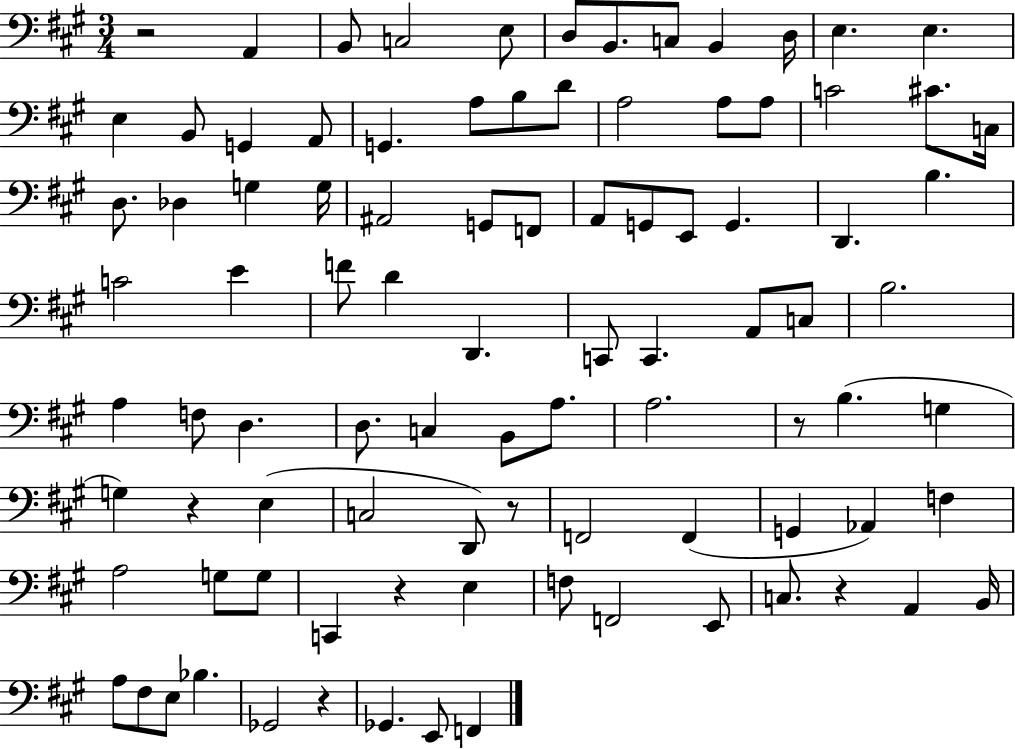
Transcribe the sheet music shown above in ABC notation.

X:1
T:
M:3/4
L:1/8
K:A clef=bass
z4 A,,2 | B,, =C,4 E, | D, B,,3/2 =C, B,,2 D,/2 | E,3 E,3 |
E,2 B,, =G,,2 A,, | =G,,3 A, B, D | A,4 A, A, | =C4 ^C3/2 =C,/2 |
D,3/2 _D,2 =G,2 =G,/2 | ^A,,4 =G,, =F,, | A,, =G,, E,, =G,,3 | D,,3 B,3 |
=C4 E2 | =F D2 D,,3 | =C,, =C,,3 A,, =C, | B,6 |
A,2 =F, D,3 | D,3/2 =C,2 B,, A,3/2 | A,6 | z (B,3 =G,2 |
=G,2) z2 (E,2 | =C,4 D,,) z | =F,,4 (=F,,2 | =G,,2 _A,,2) =F,2 |
A,4 =G, =G, | =C,,2 z2 E,2 | =F, =F,,4 E,, | =C,3/2 z2 A,,2 B,,/2 |
A, F, E, _B,3 | _G,,4 z2 | _G,,3 E,, =F,,2 |]